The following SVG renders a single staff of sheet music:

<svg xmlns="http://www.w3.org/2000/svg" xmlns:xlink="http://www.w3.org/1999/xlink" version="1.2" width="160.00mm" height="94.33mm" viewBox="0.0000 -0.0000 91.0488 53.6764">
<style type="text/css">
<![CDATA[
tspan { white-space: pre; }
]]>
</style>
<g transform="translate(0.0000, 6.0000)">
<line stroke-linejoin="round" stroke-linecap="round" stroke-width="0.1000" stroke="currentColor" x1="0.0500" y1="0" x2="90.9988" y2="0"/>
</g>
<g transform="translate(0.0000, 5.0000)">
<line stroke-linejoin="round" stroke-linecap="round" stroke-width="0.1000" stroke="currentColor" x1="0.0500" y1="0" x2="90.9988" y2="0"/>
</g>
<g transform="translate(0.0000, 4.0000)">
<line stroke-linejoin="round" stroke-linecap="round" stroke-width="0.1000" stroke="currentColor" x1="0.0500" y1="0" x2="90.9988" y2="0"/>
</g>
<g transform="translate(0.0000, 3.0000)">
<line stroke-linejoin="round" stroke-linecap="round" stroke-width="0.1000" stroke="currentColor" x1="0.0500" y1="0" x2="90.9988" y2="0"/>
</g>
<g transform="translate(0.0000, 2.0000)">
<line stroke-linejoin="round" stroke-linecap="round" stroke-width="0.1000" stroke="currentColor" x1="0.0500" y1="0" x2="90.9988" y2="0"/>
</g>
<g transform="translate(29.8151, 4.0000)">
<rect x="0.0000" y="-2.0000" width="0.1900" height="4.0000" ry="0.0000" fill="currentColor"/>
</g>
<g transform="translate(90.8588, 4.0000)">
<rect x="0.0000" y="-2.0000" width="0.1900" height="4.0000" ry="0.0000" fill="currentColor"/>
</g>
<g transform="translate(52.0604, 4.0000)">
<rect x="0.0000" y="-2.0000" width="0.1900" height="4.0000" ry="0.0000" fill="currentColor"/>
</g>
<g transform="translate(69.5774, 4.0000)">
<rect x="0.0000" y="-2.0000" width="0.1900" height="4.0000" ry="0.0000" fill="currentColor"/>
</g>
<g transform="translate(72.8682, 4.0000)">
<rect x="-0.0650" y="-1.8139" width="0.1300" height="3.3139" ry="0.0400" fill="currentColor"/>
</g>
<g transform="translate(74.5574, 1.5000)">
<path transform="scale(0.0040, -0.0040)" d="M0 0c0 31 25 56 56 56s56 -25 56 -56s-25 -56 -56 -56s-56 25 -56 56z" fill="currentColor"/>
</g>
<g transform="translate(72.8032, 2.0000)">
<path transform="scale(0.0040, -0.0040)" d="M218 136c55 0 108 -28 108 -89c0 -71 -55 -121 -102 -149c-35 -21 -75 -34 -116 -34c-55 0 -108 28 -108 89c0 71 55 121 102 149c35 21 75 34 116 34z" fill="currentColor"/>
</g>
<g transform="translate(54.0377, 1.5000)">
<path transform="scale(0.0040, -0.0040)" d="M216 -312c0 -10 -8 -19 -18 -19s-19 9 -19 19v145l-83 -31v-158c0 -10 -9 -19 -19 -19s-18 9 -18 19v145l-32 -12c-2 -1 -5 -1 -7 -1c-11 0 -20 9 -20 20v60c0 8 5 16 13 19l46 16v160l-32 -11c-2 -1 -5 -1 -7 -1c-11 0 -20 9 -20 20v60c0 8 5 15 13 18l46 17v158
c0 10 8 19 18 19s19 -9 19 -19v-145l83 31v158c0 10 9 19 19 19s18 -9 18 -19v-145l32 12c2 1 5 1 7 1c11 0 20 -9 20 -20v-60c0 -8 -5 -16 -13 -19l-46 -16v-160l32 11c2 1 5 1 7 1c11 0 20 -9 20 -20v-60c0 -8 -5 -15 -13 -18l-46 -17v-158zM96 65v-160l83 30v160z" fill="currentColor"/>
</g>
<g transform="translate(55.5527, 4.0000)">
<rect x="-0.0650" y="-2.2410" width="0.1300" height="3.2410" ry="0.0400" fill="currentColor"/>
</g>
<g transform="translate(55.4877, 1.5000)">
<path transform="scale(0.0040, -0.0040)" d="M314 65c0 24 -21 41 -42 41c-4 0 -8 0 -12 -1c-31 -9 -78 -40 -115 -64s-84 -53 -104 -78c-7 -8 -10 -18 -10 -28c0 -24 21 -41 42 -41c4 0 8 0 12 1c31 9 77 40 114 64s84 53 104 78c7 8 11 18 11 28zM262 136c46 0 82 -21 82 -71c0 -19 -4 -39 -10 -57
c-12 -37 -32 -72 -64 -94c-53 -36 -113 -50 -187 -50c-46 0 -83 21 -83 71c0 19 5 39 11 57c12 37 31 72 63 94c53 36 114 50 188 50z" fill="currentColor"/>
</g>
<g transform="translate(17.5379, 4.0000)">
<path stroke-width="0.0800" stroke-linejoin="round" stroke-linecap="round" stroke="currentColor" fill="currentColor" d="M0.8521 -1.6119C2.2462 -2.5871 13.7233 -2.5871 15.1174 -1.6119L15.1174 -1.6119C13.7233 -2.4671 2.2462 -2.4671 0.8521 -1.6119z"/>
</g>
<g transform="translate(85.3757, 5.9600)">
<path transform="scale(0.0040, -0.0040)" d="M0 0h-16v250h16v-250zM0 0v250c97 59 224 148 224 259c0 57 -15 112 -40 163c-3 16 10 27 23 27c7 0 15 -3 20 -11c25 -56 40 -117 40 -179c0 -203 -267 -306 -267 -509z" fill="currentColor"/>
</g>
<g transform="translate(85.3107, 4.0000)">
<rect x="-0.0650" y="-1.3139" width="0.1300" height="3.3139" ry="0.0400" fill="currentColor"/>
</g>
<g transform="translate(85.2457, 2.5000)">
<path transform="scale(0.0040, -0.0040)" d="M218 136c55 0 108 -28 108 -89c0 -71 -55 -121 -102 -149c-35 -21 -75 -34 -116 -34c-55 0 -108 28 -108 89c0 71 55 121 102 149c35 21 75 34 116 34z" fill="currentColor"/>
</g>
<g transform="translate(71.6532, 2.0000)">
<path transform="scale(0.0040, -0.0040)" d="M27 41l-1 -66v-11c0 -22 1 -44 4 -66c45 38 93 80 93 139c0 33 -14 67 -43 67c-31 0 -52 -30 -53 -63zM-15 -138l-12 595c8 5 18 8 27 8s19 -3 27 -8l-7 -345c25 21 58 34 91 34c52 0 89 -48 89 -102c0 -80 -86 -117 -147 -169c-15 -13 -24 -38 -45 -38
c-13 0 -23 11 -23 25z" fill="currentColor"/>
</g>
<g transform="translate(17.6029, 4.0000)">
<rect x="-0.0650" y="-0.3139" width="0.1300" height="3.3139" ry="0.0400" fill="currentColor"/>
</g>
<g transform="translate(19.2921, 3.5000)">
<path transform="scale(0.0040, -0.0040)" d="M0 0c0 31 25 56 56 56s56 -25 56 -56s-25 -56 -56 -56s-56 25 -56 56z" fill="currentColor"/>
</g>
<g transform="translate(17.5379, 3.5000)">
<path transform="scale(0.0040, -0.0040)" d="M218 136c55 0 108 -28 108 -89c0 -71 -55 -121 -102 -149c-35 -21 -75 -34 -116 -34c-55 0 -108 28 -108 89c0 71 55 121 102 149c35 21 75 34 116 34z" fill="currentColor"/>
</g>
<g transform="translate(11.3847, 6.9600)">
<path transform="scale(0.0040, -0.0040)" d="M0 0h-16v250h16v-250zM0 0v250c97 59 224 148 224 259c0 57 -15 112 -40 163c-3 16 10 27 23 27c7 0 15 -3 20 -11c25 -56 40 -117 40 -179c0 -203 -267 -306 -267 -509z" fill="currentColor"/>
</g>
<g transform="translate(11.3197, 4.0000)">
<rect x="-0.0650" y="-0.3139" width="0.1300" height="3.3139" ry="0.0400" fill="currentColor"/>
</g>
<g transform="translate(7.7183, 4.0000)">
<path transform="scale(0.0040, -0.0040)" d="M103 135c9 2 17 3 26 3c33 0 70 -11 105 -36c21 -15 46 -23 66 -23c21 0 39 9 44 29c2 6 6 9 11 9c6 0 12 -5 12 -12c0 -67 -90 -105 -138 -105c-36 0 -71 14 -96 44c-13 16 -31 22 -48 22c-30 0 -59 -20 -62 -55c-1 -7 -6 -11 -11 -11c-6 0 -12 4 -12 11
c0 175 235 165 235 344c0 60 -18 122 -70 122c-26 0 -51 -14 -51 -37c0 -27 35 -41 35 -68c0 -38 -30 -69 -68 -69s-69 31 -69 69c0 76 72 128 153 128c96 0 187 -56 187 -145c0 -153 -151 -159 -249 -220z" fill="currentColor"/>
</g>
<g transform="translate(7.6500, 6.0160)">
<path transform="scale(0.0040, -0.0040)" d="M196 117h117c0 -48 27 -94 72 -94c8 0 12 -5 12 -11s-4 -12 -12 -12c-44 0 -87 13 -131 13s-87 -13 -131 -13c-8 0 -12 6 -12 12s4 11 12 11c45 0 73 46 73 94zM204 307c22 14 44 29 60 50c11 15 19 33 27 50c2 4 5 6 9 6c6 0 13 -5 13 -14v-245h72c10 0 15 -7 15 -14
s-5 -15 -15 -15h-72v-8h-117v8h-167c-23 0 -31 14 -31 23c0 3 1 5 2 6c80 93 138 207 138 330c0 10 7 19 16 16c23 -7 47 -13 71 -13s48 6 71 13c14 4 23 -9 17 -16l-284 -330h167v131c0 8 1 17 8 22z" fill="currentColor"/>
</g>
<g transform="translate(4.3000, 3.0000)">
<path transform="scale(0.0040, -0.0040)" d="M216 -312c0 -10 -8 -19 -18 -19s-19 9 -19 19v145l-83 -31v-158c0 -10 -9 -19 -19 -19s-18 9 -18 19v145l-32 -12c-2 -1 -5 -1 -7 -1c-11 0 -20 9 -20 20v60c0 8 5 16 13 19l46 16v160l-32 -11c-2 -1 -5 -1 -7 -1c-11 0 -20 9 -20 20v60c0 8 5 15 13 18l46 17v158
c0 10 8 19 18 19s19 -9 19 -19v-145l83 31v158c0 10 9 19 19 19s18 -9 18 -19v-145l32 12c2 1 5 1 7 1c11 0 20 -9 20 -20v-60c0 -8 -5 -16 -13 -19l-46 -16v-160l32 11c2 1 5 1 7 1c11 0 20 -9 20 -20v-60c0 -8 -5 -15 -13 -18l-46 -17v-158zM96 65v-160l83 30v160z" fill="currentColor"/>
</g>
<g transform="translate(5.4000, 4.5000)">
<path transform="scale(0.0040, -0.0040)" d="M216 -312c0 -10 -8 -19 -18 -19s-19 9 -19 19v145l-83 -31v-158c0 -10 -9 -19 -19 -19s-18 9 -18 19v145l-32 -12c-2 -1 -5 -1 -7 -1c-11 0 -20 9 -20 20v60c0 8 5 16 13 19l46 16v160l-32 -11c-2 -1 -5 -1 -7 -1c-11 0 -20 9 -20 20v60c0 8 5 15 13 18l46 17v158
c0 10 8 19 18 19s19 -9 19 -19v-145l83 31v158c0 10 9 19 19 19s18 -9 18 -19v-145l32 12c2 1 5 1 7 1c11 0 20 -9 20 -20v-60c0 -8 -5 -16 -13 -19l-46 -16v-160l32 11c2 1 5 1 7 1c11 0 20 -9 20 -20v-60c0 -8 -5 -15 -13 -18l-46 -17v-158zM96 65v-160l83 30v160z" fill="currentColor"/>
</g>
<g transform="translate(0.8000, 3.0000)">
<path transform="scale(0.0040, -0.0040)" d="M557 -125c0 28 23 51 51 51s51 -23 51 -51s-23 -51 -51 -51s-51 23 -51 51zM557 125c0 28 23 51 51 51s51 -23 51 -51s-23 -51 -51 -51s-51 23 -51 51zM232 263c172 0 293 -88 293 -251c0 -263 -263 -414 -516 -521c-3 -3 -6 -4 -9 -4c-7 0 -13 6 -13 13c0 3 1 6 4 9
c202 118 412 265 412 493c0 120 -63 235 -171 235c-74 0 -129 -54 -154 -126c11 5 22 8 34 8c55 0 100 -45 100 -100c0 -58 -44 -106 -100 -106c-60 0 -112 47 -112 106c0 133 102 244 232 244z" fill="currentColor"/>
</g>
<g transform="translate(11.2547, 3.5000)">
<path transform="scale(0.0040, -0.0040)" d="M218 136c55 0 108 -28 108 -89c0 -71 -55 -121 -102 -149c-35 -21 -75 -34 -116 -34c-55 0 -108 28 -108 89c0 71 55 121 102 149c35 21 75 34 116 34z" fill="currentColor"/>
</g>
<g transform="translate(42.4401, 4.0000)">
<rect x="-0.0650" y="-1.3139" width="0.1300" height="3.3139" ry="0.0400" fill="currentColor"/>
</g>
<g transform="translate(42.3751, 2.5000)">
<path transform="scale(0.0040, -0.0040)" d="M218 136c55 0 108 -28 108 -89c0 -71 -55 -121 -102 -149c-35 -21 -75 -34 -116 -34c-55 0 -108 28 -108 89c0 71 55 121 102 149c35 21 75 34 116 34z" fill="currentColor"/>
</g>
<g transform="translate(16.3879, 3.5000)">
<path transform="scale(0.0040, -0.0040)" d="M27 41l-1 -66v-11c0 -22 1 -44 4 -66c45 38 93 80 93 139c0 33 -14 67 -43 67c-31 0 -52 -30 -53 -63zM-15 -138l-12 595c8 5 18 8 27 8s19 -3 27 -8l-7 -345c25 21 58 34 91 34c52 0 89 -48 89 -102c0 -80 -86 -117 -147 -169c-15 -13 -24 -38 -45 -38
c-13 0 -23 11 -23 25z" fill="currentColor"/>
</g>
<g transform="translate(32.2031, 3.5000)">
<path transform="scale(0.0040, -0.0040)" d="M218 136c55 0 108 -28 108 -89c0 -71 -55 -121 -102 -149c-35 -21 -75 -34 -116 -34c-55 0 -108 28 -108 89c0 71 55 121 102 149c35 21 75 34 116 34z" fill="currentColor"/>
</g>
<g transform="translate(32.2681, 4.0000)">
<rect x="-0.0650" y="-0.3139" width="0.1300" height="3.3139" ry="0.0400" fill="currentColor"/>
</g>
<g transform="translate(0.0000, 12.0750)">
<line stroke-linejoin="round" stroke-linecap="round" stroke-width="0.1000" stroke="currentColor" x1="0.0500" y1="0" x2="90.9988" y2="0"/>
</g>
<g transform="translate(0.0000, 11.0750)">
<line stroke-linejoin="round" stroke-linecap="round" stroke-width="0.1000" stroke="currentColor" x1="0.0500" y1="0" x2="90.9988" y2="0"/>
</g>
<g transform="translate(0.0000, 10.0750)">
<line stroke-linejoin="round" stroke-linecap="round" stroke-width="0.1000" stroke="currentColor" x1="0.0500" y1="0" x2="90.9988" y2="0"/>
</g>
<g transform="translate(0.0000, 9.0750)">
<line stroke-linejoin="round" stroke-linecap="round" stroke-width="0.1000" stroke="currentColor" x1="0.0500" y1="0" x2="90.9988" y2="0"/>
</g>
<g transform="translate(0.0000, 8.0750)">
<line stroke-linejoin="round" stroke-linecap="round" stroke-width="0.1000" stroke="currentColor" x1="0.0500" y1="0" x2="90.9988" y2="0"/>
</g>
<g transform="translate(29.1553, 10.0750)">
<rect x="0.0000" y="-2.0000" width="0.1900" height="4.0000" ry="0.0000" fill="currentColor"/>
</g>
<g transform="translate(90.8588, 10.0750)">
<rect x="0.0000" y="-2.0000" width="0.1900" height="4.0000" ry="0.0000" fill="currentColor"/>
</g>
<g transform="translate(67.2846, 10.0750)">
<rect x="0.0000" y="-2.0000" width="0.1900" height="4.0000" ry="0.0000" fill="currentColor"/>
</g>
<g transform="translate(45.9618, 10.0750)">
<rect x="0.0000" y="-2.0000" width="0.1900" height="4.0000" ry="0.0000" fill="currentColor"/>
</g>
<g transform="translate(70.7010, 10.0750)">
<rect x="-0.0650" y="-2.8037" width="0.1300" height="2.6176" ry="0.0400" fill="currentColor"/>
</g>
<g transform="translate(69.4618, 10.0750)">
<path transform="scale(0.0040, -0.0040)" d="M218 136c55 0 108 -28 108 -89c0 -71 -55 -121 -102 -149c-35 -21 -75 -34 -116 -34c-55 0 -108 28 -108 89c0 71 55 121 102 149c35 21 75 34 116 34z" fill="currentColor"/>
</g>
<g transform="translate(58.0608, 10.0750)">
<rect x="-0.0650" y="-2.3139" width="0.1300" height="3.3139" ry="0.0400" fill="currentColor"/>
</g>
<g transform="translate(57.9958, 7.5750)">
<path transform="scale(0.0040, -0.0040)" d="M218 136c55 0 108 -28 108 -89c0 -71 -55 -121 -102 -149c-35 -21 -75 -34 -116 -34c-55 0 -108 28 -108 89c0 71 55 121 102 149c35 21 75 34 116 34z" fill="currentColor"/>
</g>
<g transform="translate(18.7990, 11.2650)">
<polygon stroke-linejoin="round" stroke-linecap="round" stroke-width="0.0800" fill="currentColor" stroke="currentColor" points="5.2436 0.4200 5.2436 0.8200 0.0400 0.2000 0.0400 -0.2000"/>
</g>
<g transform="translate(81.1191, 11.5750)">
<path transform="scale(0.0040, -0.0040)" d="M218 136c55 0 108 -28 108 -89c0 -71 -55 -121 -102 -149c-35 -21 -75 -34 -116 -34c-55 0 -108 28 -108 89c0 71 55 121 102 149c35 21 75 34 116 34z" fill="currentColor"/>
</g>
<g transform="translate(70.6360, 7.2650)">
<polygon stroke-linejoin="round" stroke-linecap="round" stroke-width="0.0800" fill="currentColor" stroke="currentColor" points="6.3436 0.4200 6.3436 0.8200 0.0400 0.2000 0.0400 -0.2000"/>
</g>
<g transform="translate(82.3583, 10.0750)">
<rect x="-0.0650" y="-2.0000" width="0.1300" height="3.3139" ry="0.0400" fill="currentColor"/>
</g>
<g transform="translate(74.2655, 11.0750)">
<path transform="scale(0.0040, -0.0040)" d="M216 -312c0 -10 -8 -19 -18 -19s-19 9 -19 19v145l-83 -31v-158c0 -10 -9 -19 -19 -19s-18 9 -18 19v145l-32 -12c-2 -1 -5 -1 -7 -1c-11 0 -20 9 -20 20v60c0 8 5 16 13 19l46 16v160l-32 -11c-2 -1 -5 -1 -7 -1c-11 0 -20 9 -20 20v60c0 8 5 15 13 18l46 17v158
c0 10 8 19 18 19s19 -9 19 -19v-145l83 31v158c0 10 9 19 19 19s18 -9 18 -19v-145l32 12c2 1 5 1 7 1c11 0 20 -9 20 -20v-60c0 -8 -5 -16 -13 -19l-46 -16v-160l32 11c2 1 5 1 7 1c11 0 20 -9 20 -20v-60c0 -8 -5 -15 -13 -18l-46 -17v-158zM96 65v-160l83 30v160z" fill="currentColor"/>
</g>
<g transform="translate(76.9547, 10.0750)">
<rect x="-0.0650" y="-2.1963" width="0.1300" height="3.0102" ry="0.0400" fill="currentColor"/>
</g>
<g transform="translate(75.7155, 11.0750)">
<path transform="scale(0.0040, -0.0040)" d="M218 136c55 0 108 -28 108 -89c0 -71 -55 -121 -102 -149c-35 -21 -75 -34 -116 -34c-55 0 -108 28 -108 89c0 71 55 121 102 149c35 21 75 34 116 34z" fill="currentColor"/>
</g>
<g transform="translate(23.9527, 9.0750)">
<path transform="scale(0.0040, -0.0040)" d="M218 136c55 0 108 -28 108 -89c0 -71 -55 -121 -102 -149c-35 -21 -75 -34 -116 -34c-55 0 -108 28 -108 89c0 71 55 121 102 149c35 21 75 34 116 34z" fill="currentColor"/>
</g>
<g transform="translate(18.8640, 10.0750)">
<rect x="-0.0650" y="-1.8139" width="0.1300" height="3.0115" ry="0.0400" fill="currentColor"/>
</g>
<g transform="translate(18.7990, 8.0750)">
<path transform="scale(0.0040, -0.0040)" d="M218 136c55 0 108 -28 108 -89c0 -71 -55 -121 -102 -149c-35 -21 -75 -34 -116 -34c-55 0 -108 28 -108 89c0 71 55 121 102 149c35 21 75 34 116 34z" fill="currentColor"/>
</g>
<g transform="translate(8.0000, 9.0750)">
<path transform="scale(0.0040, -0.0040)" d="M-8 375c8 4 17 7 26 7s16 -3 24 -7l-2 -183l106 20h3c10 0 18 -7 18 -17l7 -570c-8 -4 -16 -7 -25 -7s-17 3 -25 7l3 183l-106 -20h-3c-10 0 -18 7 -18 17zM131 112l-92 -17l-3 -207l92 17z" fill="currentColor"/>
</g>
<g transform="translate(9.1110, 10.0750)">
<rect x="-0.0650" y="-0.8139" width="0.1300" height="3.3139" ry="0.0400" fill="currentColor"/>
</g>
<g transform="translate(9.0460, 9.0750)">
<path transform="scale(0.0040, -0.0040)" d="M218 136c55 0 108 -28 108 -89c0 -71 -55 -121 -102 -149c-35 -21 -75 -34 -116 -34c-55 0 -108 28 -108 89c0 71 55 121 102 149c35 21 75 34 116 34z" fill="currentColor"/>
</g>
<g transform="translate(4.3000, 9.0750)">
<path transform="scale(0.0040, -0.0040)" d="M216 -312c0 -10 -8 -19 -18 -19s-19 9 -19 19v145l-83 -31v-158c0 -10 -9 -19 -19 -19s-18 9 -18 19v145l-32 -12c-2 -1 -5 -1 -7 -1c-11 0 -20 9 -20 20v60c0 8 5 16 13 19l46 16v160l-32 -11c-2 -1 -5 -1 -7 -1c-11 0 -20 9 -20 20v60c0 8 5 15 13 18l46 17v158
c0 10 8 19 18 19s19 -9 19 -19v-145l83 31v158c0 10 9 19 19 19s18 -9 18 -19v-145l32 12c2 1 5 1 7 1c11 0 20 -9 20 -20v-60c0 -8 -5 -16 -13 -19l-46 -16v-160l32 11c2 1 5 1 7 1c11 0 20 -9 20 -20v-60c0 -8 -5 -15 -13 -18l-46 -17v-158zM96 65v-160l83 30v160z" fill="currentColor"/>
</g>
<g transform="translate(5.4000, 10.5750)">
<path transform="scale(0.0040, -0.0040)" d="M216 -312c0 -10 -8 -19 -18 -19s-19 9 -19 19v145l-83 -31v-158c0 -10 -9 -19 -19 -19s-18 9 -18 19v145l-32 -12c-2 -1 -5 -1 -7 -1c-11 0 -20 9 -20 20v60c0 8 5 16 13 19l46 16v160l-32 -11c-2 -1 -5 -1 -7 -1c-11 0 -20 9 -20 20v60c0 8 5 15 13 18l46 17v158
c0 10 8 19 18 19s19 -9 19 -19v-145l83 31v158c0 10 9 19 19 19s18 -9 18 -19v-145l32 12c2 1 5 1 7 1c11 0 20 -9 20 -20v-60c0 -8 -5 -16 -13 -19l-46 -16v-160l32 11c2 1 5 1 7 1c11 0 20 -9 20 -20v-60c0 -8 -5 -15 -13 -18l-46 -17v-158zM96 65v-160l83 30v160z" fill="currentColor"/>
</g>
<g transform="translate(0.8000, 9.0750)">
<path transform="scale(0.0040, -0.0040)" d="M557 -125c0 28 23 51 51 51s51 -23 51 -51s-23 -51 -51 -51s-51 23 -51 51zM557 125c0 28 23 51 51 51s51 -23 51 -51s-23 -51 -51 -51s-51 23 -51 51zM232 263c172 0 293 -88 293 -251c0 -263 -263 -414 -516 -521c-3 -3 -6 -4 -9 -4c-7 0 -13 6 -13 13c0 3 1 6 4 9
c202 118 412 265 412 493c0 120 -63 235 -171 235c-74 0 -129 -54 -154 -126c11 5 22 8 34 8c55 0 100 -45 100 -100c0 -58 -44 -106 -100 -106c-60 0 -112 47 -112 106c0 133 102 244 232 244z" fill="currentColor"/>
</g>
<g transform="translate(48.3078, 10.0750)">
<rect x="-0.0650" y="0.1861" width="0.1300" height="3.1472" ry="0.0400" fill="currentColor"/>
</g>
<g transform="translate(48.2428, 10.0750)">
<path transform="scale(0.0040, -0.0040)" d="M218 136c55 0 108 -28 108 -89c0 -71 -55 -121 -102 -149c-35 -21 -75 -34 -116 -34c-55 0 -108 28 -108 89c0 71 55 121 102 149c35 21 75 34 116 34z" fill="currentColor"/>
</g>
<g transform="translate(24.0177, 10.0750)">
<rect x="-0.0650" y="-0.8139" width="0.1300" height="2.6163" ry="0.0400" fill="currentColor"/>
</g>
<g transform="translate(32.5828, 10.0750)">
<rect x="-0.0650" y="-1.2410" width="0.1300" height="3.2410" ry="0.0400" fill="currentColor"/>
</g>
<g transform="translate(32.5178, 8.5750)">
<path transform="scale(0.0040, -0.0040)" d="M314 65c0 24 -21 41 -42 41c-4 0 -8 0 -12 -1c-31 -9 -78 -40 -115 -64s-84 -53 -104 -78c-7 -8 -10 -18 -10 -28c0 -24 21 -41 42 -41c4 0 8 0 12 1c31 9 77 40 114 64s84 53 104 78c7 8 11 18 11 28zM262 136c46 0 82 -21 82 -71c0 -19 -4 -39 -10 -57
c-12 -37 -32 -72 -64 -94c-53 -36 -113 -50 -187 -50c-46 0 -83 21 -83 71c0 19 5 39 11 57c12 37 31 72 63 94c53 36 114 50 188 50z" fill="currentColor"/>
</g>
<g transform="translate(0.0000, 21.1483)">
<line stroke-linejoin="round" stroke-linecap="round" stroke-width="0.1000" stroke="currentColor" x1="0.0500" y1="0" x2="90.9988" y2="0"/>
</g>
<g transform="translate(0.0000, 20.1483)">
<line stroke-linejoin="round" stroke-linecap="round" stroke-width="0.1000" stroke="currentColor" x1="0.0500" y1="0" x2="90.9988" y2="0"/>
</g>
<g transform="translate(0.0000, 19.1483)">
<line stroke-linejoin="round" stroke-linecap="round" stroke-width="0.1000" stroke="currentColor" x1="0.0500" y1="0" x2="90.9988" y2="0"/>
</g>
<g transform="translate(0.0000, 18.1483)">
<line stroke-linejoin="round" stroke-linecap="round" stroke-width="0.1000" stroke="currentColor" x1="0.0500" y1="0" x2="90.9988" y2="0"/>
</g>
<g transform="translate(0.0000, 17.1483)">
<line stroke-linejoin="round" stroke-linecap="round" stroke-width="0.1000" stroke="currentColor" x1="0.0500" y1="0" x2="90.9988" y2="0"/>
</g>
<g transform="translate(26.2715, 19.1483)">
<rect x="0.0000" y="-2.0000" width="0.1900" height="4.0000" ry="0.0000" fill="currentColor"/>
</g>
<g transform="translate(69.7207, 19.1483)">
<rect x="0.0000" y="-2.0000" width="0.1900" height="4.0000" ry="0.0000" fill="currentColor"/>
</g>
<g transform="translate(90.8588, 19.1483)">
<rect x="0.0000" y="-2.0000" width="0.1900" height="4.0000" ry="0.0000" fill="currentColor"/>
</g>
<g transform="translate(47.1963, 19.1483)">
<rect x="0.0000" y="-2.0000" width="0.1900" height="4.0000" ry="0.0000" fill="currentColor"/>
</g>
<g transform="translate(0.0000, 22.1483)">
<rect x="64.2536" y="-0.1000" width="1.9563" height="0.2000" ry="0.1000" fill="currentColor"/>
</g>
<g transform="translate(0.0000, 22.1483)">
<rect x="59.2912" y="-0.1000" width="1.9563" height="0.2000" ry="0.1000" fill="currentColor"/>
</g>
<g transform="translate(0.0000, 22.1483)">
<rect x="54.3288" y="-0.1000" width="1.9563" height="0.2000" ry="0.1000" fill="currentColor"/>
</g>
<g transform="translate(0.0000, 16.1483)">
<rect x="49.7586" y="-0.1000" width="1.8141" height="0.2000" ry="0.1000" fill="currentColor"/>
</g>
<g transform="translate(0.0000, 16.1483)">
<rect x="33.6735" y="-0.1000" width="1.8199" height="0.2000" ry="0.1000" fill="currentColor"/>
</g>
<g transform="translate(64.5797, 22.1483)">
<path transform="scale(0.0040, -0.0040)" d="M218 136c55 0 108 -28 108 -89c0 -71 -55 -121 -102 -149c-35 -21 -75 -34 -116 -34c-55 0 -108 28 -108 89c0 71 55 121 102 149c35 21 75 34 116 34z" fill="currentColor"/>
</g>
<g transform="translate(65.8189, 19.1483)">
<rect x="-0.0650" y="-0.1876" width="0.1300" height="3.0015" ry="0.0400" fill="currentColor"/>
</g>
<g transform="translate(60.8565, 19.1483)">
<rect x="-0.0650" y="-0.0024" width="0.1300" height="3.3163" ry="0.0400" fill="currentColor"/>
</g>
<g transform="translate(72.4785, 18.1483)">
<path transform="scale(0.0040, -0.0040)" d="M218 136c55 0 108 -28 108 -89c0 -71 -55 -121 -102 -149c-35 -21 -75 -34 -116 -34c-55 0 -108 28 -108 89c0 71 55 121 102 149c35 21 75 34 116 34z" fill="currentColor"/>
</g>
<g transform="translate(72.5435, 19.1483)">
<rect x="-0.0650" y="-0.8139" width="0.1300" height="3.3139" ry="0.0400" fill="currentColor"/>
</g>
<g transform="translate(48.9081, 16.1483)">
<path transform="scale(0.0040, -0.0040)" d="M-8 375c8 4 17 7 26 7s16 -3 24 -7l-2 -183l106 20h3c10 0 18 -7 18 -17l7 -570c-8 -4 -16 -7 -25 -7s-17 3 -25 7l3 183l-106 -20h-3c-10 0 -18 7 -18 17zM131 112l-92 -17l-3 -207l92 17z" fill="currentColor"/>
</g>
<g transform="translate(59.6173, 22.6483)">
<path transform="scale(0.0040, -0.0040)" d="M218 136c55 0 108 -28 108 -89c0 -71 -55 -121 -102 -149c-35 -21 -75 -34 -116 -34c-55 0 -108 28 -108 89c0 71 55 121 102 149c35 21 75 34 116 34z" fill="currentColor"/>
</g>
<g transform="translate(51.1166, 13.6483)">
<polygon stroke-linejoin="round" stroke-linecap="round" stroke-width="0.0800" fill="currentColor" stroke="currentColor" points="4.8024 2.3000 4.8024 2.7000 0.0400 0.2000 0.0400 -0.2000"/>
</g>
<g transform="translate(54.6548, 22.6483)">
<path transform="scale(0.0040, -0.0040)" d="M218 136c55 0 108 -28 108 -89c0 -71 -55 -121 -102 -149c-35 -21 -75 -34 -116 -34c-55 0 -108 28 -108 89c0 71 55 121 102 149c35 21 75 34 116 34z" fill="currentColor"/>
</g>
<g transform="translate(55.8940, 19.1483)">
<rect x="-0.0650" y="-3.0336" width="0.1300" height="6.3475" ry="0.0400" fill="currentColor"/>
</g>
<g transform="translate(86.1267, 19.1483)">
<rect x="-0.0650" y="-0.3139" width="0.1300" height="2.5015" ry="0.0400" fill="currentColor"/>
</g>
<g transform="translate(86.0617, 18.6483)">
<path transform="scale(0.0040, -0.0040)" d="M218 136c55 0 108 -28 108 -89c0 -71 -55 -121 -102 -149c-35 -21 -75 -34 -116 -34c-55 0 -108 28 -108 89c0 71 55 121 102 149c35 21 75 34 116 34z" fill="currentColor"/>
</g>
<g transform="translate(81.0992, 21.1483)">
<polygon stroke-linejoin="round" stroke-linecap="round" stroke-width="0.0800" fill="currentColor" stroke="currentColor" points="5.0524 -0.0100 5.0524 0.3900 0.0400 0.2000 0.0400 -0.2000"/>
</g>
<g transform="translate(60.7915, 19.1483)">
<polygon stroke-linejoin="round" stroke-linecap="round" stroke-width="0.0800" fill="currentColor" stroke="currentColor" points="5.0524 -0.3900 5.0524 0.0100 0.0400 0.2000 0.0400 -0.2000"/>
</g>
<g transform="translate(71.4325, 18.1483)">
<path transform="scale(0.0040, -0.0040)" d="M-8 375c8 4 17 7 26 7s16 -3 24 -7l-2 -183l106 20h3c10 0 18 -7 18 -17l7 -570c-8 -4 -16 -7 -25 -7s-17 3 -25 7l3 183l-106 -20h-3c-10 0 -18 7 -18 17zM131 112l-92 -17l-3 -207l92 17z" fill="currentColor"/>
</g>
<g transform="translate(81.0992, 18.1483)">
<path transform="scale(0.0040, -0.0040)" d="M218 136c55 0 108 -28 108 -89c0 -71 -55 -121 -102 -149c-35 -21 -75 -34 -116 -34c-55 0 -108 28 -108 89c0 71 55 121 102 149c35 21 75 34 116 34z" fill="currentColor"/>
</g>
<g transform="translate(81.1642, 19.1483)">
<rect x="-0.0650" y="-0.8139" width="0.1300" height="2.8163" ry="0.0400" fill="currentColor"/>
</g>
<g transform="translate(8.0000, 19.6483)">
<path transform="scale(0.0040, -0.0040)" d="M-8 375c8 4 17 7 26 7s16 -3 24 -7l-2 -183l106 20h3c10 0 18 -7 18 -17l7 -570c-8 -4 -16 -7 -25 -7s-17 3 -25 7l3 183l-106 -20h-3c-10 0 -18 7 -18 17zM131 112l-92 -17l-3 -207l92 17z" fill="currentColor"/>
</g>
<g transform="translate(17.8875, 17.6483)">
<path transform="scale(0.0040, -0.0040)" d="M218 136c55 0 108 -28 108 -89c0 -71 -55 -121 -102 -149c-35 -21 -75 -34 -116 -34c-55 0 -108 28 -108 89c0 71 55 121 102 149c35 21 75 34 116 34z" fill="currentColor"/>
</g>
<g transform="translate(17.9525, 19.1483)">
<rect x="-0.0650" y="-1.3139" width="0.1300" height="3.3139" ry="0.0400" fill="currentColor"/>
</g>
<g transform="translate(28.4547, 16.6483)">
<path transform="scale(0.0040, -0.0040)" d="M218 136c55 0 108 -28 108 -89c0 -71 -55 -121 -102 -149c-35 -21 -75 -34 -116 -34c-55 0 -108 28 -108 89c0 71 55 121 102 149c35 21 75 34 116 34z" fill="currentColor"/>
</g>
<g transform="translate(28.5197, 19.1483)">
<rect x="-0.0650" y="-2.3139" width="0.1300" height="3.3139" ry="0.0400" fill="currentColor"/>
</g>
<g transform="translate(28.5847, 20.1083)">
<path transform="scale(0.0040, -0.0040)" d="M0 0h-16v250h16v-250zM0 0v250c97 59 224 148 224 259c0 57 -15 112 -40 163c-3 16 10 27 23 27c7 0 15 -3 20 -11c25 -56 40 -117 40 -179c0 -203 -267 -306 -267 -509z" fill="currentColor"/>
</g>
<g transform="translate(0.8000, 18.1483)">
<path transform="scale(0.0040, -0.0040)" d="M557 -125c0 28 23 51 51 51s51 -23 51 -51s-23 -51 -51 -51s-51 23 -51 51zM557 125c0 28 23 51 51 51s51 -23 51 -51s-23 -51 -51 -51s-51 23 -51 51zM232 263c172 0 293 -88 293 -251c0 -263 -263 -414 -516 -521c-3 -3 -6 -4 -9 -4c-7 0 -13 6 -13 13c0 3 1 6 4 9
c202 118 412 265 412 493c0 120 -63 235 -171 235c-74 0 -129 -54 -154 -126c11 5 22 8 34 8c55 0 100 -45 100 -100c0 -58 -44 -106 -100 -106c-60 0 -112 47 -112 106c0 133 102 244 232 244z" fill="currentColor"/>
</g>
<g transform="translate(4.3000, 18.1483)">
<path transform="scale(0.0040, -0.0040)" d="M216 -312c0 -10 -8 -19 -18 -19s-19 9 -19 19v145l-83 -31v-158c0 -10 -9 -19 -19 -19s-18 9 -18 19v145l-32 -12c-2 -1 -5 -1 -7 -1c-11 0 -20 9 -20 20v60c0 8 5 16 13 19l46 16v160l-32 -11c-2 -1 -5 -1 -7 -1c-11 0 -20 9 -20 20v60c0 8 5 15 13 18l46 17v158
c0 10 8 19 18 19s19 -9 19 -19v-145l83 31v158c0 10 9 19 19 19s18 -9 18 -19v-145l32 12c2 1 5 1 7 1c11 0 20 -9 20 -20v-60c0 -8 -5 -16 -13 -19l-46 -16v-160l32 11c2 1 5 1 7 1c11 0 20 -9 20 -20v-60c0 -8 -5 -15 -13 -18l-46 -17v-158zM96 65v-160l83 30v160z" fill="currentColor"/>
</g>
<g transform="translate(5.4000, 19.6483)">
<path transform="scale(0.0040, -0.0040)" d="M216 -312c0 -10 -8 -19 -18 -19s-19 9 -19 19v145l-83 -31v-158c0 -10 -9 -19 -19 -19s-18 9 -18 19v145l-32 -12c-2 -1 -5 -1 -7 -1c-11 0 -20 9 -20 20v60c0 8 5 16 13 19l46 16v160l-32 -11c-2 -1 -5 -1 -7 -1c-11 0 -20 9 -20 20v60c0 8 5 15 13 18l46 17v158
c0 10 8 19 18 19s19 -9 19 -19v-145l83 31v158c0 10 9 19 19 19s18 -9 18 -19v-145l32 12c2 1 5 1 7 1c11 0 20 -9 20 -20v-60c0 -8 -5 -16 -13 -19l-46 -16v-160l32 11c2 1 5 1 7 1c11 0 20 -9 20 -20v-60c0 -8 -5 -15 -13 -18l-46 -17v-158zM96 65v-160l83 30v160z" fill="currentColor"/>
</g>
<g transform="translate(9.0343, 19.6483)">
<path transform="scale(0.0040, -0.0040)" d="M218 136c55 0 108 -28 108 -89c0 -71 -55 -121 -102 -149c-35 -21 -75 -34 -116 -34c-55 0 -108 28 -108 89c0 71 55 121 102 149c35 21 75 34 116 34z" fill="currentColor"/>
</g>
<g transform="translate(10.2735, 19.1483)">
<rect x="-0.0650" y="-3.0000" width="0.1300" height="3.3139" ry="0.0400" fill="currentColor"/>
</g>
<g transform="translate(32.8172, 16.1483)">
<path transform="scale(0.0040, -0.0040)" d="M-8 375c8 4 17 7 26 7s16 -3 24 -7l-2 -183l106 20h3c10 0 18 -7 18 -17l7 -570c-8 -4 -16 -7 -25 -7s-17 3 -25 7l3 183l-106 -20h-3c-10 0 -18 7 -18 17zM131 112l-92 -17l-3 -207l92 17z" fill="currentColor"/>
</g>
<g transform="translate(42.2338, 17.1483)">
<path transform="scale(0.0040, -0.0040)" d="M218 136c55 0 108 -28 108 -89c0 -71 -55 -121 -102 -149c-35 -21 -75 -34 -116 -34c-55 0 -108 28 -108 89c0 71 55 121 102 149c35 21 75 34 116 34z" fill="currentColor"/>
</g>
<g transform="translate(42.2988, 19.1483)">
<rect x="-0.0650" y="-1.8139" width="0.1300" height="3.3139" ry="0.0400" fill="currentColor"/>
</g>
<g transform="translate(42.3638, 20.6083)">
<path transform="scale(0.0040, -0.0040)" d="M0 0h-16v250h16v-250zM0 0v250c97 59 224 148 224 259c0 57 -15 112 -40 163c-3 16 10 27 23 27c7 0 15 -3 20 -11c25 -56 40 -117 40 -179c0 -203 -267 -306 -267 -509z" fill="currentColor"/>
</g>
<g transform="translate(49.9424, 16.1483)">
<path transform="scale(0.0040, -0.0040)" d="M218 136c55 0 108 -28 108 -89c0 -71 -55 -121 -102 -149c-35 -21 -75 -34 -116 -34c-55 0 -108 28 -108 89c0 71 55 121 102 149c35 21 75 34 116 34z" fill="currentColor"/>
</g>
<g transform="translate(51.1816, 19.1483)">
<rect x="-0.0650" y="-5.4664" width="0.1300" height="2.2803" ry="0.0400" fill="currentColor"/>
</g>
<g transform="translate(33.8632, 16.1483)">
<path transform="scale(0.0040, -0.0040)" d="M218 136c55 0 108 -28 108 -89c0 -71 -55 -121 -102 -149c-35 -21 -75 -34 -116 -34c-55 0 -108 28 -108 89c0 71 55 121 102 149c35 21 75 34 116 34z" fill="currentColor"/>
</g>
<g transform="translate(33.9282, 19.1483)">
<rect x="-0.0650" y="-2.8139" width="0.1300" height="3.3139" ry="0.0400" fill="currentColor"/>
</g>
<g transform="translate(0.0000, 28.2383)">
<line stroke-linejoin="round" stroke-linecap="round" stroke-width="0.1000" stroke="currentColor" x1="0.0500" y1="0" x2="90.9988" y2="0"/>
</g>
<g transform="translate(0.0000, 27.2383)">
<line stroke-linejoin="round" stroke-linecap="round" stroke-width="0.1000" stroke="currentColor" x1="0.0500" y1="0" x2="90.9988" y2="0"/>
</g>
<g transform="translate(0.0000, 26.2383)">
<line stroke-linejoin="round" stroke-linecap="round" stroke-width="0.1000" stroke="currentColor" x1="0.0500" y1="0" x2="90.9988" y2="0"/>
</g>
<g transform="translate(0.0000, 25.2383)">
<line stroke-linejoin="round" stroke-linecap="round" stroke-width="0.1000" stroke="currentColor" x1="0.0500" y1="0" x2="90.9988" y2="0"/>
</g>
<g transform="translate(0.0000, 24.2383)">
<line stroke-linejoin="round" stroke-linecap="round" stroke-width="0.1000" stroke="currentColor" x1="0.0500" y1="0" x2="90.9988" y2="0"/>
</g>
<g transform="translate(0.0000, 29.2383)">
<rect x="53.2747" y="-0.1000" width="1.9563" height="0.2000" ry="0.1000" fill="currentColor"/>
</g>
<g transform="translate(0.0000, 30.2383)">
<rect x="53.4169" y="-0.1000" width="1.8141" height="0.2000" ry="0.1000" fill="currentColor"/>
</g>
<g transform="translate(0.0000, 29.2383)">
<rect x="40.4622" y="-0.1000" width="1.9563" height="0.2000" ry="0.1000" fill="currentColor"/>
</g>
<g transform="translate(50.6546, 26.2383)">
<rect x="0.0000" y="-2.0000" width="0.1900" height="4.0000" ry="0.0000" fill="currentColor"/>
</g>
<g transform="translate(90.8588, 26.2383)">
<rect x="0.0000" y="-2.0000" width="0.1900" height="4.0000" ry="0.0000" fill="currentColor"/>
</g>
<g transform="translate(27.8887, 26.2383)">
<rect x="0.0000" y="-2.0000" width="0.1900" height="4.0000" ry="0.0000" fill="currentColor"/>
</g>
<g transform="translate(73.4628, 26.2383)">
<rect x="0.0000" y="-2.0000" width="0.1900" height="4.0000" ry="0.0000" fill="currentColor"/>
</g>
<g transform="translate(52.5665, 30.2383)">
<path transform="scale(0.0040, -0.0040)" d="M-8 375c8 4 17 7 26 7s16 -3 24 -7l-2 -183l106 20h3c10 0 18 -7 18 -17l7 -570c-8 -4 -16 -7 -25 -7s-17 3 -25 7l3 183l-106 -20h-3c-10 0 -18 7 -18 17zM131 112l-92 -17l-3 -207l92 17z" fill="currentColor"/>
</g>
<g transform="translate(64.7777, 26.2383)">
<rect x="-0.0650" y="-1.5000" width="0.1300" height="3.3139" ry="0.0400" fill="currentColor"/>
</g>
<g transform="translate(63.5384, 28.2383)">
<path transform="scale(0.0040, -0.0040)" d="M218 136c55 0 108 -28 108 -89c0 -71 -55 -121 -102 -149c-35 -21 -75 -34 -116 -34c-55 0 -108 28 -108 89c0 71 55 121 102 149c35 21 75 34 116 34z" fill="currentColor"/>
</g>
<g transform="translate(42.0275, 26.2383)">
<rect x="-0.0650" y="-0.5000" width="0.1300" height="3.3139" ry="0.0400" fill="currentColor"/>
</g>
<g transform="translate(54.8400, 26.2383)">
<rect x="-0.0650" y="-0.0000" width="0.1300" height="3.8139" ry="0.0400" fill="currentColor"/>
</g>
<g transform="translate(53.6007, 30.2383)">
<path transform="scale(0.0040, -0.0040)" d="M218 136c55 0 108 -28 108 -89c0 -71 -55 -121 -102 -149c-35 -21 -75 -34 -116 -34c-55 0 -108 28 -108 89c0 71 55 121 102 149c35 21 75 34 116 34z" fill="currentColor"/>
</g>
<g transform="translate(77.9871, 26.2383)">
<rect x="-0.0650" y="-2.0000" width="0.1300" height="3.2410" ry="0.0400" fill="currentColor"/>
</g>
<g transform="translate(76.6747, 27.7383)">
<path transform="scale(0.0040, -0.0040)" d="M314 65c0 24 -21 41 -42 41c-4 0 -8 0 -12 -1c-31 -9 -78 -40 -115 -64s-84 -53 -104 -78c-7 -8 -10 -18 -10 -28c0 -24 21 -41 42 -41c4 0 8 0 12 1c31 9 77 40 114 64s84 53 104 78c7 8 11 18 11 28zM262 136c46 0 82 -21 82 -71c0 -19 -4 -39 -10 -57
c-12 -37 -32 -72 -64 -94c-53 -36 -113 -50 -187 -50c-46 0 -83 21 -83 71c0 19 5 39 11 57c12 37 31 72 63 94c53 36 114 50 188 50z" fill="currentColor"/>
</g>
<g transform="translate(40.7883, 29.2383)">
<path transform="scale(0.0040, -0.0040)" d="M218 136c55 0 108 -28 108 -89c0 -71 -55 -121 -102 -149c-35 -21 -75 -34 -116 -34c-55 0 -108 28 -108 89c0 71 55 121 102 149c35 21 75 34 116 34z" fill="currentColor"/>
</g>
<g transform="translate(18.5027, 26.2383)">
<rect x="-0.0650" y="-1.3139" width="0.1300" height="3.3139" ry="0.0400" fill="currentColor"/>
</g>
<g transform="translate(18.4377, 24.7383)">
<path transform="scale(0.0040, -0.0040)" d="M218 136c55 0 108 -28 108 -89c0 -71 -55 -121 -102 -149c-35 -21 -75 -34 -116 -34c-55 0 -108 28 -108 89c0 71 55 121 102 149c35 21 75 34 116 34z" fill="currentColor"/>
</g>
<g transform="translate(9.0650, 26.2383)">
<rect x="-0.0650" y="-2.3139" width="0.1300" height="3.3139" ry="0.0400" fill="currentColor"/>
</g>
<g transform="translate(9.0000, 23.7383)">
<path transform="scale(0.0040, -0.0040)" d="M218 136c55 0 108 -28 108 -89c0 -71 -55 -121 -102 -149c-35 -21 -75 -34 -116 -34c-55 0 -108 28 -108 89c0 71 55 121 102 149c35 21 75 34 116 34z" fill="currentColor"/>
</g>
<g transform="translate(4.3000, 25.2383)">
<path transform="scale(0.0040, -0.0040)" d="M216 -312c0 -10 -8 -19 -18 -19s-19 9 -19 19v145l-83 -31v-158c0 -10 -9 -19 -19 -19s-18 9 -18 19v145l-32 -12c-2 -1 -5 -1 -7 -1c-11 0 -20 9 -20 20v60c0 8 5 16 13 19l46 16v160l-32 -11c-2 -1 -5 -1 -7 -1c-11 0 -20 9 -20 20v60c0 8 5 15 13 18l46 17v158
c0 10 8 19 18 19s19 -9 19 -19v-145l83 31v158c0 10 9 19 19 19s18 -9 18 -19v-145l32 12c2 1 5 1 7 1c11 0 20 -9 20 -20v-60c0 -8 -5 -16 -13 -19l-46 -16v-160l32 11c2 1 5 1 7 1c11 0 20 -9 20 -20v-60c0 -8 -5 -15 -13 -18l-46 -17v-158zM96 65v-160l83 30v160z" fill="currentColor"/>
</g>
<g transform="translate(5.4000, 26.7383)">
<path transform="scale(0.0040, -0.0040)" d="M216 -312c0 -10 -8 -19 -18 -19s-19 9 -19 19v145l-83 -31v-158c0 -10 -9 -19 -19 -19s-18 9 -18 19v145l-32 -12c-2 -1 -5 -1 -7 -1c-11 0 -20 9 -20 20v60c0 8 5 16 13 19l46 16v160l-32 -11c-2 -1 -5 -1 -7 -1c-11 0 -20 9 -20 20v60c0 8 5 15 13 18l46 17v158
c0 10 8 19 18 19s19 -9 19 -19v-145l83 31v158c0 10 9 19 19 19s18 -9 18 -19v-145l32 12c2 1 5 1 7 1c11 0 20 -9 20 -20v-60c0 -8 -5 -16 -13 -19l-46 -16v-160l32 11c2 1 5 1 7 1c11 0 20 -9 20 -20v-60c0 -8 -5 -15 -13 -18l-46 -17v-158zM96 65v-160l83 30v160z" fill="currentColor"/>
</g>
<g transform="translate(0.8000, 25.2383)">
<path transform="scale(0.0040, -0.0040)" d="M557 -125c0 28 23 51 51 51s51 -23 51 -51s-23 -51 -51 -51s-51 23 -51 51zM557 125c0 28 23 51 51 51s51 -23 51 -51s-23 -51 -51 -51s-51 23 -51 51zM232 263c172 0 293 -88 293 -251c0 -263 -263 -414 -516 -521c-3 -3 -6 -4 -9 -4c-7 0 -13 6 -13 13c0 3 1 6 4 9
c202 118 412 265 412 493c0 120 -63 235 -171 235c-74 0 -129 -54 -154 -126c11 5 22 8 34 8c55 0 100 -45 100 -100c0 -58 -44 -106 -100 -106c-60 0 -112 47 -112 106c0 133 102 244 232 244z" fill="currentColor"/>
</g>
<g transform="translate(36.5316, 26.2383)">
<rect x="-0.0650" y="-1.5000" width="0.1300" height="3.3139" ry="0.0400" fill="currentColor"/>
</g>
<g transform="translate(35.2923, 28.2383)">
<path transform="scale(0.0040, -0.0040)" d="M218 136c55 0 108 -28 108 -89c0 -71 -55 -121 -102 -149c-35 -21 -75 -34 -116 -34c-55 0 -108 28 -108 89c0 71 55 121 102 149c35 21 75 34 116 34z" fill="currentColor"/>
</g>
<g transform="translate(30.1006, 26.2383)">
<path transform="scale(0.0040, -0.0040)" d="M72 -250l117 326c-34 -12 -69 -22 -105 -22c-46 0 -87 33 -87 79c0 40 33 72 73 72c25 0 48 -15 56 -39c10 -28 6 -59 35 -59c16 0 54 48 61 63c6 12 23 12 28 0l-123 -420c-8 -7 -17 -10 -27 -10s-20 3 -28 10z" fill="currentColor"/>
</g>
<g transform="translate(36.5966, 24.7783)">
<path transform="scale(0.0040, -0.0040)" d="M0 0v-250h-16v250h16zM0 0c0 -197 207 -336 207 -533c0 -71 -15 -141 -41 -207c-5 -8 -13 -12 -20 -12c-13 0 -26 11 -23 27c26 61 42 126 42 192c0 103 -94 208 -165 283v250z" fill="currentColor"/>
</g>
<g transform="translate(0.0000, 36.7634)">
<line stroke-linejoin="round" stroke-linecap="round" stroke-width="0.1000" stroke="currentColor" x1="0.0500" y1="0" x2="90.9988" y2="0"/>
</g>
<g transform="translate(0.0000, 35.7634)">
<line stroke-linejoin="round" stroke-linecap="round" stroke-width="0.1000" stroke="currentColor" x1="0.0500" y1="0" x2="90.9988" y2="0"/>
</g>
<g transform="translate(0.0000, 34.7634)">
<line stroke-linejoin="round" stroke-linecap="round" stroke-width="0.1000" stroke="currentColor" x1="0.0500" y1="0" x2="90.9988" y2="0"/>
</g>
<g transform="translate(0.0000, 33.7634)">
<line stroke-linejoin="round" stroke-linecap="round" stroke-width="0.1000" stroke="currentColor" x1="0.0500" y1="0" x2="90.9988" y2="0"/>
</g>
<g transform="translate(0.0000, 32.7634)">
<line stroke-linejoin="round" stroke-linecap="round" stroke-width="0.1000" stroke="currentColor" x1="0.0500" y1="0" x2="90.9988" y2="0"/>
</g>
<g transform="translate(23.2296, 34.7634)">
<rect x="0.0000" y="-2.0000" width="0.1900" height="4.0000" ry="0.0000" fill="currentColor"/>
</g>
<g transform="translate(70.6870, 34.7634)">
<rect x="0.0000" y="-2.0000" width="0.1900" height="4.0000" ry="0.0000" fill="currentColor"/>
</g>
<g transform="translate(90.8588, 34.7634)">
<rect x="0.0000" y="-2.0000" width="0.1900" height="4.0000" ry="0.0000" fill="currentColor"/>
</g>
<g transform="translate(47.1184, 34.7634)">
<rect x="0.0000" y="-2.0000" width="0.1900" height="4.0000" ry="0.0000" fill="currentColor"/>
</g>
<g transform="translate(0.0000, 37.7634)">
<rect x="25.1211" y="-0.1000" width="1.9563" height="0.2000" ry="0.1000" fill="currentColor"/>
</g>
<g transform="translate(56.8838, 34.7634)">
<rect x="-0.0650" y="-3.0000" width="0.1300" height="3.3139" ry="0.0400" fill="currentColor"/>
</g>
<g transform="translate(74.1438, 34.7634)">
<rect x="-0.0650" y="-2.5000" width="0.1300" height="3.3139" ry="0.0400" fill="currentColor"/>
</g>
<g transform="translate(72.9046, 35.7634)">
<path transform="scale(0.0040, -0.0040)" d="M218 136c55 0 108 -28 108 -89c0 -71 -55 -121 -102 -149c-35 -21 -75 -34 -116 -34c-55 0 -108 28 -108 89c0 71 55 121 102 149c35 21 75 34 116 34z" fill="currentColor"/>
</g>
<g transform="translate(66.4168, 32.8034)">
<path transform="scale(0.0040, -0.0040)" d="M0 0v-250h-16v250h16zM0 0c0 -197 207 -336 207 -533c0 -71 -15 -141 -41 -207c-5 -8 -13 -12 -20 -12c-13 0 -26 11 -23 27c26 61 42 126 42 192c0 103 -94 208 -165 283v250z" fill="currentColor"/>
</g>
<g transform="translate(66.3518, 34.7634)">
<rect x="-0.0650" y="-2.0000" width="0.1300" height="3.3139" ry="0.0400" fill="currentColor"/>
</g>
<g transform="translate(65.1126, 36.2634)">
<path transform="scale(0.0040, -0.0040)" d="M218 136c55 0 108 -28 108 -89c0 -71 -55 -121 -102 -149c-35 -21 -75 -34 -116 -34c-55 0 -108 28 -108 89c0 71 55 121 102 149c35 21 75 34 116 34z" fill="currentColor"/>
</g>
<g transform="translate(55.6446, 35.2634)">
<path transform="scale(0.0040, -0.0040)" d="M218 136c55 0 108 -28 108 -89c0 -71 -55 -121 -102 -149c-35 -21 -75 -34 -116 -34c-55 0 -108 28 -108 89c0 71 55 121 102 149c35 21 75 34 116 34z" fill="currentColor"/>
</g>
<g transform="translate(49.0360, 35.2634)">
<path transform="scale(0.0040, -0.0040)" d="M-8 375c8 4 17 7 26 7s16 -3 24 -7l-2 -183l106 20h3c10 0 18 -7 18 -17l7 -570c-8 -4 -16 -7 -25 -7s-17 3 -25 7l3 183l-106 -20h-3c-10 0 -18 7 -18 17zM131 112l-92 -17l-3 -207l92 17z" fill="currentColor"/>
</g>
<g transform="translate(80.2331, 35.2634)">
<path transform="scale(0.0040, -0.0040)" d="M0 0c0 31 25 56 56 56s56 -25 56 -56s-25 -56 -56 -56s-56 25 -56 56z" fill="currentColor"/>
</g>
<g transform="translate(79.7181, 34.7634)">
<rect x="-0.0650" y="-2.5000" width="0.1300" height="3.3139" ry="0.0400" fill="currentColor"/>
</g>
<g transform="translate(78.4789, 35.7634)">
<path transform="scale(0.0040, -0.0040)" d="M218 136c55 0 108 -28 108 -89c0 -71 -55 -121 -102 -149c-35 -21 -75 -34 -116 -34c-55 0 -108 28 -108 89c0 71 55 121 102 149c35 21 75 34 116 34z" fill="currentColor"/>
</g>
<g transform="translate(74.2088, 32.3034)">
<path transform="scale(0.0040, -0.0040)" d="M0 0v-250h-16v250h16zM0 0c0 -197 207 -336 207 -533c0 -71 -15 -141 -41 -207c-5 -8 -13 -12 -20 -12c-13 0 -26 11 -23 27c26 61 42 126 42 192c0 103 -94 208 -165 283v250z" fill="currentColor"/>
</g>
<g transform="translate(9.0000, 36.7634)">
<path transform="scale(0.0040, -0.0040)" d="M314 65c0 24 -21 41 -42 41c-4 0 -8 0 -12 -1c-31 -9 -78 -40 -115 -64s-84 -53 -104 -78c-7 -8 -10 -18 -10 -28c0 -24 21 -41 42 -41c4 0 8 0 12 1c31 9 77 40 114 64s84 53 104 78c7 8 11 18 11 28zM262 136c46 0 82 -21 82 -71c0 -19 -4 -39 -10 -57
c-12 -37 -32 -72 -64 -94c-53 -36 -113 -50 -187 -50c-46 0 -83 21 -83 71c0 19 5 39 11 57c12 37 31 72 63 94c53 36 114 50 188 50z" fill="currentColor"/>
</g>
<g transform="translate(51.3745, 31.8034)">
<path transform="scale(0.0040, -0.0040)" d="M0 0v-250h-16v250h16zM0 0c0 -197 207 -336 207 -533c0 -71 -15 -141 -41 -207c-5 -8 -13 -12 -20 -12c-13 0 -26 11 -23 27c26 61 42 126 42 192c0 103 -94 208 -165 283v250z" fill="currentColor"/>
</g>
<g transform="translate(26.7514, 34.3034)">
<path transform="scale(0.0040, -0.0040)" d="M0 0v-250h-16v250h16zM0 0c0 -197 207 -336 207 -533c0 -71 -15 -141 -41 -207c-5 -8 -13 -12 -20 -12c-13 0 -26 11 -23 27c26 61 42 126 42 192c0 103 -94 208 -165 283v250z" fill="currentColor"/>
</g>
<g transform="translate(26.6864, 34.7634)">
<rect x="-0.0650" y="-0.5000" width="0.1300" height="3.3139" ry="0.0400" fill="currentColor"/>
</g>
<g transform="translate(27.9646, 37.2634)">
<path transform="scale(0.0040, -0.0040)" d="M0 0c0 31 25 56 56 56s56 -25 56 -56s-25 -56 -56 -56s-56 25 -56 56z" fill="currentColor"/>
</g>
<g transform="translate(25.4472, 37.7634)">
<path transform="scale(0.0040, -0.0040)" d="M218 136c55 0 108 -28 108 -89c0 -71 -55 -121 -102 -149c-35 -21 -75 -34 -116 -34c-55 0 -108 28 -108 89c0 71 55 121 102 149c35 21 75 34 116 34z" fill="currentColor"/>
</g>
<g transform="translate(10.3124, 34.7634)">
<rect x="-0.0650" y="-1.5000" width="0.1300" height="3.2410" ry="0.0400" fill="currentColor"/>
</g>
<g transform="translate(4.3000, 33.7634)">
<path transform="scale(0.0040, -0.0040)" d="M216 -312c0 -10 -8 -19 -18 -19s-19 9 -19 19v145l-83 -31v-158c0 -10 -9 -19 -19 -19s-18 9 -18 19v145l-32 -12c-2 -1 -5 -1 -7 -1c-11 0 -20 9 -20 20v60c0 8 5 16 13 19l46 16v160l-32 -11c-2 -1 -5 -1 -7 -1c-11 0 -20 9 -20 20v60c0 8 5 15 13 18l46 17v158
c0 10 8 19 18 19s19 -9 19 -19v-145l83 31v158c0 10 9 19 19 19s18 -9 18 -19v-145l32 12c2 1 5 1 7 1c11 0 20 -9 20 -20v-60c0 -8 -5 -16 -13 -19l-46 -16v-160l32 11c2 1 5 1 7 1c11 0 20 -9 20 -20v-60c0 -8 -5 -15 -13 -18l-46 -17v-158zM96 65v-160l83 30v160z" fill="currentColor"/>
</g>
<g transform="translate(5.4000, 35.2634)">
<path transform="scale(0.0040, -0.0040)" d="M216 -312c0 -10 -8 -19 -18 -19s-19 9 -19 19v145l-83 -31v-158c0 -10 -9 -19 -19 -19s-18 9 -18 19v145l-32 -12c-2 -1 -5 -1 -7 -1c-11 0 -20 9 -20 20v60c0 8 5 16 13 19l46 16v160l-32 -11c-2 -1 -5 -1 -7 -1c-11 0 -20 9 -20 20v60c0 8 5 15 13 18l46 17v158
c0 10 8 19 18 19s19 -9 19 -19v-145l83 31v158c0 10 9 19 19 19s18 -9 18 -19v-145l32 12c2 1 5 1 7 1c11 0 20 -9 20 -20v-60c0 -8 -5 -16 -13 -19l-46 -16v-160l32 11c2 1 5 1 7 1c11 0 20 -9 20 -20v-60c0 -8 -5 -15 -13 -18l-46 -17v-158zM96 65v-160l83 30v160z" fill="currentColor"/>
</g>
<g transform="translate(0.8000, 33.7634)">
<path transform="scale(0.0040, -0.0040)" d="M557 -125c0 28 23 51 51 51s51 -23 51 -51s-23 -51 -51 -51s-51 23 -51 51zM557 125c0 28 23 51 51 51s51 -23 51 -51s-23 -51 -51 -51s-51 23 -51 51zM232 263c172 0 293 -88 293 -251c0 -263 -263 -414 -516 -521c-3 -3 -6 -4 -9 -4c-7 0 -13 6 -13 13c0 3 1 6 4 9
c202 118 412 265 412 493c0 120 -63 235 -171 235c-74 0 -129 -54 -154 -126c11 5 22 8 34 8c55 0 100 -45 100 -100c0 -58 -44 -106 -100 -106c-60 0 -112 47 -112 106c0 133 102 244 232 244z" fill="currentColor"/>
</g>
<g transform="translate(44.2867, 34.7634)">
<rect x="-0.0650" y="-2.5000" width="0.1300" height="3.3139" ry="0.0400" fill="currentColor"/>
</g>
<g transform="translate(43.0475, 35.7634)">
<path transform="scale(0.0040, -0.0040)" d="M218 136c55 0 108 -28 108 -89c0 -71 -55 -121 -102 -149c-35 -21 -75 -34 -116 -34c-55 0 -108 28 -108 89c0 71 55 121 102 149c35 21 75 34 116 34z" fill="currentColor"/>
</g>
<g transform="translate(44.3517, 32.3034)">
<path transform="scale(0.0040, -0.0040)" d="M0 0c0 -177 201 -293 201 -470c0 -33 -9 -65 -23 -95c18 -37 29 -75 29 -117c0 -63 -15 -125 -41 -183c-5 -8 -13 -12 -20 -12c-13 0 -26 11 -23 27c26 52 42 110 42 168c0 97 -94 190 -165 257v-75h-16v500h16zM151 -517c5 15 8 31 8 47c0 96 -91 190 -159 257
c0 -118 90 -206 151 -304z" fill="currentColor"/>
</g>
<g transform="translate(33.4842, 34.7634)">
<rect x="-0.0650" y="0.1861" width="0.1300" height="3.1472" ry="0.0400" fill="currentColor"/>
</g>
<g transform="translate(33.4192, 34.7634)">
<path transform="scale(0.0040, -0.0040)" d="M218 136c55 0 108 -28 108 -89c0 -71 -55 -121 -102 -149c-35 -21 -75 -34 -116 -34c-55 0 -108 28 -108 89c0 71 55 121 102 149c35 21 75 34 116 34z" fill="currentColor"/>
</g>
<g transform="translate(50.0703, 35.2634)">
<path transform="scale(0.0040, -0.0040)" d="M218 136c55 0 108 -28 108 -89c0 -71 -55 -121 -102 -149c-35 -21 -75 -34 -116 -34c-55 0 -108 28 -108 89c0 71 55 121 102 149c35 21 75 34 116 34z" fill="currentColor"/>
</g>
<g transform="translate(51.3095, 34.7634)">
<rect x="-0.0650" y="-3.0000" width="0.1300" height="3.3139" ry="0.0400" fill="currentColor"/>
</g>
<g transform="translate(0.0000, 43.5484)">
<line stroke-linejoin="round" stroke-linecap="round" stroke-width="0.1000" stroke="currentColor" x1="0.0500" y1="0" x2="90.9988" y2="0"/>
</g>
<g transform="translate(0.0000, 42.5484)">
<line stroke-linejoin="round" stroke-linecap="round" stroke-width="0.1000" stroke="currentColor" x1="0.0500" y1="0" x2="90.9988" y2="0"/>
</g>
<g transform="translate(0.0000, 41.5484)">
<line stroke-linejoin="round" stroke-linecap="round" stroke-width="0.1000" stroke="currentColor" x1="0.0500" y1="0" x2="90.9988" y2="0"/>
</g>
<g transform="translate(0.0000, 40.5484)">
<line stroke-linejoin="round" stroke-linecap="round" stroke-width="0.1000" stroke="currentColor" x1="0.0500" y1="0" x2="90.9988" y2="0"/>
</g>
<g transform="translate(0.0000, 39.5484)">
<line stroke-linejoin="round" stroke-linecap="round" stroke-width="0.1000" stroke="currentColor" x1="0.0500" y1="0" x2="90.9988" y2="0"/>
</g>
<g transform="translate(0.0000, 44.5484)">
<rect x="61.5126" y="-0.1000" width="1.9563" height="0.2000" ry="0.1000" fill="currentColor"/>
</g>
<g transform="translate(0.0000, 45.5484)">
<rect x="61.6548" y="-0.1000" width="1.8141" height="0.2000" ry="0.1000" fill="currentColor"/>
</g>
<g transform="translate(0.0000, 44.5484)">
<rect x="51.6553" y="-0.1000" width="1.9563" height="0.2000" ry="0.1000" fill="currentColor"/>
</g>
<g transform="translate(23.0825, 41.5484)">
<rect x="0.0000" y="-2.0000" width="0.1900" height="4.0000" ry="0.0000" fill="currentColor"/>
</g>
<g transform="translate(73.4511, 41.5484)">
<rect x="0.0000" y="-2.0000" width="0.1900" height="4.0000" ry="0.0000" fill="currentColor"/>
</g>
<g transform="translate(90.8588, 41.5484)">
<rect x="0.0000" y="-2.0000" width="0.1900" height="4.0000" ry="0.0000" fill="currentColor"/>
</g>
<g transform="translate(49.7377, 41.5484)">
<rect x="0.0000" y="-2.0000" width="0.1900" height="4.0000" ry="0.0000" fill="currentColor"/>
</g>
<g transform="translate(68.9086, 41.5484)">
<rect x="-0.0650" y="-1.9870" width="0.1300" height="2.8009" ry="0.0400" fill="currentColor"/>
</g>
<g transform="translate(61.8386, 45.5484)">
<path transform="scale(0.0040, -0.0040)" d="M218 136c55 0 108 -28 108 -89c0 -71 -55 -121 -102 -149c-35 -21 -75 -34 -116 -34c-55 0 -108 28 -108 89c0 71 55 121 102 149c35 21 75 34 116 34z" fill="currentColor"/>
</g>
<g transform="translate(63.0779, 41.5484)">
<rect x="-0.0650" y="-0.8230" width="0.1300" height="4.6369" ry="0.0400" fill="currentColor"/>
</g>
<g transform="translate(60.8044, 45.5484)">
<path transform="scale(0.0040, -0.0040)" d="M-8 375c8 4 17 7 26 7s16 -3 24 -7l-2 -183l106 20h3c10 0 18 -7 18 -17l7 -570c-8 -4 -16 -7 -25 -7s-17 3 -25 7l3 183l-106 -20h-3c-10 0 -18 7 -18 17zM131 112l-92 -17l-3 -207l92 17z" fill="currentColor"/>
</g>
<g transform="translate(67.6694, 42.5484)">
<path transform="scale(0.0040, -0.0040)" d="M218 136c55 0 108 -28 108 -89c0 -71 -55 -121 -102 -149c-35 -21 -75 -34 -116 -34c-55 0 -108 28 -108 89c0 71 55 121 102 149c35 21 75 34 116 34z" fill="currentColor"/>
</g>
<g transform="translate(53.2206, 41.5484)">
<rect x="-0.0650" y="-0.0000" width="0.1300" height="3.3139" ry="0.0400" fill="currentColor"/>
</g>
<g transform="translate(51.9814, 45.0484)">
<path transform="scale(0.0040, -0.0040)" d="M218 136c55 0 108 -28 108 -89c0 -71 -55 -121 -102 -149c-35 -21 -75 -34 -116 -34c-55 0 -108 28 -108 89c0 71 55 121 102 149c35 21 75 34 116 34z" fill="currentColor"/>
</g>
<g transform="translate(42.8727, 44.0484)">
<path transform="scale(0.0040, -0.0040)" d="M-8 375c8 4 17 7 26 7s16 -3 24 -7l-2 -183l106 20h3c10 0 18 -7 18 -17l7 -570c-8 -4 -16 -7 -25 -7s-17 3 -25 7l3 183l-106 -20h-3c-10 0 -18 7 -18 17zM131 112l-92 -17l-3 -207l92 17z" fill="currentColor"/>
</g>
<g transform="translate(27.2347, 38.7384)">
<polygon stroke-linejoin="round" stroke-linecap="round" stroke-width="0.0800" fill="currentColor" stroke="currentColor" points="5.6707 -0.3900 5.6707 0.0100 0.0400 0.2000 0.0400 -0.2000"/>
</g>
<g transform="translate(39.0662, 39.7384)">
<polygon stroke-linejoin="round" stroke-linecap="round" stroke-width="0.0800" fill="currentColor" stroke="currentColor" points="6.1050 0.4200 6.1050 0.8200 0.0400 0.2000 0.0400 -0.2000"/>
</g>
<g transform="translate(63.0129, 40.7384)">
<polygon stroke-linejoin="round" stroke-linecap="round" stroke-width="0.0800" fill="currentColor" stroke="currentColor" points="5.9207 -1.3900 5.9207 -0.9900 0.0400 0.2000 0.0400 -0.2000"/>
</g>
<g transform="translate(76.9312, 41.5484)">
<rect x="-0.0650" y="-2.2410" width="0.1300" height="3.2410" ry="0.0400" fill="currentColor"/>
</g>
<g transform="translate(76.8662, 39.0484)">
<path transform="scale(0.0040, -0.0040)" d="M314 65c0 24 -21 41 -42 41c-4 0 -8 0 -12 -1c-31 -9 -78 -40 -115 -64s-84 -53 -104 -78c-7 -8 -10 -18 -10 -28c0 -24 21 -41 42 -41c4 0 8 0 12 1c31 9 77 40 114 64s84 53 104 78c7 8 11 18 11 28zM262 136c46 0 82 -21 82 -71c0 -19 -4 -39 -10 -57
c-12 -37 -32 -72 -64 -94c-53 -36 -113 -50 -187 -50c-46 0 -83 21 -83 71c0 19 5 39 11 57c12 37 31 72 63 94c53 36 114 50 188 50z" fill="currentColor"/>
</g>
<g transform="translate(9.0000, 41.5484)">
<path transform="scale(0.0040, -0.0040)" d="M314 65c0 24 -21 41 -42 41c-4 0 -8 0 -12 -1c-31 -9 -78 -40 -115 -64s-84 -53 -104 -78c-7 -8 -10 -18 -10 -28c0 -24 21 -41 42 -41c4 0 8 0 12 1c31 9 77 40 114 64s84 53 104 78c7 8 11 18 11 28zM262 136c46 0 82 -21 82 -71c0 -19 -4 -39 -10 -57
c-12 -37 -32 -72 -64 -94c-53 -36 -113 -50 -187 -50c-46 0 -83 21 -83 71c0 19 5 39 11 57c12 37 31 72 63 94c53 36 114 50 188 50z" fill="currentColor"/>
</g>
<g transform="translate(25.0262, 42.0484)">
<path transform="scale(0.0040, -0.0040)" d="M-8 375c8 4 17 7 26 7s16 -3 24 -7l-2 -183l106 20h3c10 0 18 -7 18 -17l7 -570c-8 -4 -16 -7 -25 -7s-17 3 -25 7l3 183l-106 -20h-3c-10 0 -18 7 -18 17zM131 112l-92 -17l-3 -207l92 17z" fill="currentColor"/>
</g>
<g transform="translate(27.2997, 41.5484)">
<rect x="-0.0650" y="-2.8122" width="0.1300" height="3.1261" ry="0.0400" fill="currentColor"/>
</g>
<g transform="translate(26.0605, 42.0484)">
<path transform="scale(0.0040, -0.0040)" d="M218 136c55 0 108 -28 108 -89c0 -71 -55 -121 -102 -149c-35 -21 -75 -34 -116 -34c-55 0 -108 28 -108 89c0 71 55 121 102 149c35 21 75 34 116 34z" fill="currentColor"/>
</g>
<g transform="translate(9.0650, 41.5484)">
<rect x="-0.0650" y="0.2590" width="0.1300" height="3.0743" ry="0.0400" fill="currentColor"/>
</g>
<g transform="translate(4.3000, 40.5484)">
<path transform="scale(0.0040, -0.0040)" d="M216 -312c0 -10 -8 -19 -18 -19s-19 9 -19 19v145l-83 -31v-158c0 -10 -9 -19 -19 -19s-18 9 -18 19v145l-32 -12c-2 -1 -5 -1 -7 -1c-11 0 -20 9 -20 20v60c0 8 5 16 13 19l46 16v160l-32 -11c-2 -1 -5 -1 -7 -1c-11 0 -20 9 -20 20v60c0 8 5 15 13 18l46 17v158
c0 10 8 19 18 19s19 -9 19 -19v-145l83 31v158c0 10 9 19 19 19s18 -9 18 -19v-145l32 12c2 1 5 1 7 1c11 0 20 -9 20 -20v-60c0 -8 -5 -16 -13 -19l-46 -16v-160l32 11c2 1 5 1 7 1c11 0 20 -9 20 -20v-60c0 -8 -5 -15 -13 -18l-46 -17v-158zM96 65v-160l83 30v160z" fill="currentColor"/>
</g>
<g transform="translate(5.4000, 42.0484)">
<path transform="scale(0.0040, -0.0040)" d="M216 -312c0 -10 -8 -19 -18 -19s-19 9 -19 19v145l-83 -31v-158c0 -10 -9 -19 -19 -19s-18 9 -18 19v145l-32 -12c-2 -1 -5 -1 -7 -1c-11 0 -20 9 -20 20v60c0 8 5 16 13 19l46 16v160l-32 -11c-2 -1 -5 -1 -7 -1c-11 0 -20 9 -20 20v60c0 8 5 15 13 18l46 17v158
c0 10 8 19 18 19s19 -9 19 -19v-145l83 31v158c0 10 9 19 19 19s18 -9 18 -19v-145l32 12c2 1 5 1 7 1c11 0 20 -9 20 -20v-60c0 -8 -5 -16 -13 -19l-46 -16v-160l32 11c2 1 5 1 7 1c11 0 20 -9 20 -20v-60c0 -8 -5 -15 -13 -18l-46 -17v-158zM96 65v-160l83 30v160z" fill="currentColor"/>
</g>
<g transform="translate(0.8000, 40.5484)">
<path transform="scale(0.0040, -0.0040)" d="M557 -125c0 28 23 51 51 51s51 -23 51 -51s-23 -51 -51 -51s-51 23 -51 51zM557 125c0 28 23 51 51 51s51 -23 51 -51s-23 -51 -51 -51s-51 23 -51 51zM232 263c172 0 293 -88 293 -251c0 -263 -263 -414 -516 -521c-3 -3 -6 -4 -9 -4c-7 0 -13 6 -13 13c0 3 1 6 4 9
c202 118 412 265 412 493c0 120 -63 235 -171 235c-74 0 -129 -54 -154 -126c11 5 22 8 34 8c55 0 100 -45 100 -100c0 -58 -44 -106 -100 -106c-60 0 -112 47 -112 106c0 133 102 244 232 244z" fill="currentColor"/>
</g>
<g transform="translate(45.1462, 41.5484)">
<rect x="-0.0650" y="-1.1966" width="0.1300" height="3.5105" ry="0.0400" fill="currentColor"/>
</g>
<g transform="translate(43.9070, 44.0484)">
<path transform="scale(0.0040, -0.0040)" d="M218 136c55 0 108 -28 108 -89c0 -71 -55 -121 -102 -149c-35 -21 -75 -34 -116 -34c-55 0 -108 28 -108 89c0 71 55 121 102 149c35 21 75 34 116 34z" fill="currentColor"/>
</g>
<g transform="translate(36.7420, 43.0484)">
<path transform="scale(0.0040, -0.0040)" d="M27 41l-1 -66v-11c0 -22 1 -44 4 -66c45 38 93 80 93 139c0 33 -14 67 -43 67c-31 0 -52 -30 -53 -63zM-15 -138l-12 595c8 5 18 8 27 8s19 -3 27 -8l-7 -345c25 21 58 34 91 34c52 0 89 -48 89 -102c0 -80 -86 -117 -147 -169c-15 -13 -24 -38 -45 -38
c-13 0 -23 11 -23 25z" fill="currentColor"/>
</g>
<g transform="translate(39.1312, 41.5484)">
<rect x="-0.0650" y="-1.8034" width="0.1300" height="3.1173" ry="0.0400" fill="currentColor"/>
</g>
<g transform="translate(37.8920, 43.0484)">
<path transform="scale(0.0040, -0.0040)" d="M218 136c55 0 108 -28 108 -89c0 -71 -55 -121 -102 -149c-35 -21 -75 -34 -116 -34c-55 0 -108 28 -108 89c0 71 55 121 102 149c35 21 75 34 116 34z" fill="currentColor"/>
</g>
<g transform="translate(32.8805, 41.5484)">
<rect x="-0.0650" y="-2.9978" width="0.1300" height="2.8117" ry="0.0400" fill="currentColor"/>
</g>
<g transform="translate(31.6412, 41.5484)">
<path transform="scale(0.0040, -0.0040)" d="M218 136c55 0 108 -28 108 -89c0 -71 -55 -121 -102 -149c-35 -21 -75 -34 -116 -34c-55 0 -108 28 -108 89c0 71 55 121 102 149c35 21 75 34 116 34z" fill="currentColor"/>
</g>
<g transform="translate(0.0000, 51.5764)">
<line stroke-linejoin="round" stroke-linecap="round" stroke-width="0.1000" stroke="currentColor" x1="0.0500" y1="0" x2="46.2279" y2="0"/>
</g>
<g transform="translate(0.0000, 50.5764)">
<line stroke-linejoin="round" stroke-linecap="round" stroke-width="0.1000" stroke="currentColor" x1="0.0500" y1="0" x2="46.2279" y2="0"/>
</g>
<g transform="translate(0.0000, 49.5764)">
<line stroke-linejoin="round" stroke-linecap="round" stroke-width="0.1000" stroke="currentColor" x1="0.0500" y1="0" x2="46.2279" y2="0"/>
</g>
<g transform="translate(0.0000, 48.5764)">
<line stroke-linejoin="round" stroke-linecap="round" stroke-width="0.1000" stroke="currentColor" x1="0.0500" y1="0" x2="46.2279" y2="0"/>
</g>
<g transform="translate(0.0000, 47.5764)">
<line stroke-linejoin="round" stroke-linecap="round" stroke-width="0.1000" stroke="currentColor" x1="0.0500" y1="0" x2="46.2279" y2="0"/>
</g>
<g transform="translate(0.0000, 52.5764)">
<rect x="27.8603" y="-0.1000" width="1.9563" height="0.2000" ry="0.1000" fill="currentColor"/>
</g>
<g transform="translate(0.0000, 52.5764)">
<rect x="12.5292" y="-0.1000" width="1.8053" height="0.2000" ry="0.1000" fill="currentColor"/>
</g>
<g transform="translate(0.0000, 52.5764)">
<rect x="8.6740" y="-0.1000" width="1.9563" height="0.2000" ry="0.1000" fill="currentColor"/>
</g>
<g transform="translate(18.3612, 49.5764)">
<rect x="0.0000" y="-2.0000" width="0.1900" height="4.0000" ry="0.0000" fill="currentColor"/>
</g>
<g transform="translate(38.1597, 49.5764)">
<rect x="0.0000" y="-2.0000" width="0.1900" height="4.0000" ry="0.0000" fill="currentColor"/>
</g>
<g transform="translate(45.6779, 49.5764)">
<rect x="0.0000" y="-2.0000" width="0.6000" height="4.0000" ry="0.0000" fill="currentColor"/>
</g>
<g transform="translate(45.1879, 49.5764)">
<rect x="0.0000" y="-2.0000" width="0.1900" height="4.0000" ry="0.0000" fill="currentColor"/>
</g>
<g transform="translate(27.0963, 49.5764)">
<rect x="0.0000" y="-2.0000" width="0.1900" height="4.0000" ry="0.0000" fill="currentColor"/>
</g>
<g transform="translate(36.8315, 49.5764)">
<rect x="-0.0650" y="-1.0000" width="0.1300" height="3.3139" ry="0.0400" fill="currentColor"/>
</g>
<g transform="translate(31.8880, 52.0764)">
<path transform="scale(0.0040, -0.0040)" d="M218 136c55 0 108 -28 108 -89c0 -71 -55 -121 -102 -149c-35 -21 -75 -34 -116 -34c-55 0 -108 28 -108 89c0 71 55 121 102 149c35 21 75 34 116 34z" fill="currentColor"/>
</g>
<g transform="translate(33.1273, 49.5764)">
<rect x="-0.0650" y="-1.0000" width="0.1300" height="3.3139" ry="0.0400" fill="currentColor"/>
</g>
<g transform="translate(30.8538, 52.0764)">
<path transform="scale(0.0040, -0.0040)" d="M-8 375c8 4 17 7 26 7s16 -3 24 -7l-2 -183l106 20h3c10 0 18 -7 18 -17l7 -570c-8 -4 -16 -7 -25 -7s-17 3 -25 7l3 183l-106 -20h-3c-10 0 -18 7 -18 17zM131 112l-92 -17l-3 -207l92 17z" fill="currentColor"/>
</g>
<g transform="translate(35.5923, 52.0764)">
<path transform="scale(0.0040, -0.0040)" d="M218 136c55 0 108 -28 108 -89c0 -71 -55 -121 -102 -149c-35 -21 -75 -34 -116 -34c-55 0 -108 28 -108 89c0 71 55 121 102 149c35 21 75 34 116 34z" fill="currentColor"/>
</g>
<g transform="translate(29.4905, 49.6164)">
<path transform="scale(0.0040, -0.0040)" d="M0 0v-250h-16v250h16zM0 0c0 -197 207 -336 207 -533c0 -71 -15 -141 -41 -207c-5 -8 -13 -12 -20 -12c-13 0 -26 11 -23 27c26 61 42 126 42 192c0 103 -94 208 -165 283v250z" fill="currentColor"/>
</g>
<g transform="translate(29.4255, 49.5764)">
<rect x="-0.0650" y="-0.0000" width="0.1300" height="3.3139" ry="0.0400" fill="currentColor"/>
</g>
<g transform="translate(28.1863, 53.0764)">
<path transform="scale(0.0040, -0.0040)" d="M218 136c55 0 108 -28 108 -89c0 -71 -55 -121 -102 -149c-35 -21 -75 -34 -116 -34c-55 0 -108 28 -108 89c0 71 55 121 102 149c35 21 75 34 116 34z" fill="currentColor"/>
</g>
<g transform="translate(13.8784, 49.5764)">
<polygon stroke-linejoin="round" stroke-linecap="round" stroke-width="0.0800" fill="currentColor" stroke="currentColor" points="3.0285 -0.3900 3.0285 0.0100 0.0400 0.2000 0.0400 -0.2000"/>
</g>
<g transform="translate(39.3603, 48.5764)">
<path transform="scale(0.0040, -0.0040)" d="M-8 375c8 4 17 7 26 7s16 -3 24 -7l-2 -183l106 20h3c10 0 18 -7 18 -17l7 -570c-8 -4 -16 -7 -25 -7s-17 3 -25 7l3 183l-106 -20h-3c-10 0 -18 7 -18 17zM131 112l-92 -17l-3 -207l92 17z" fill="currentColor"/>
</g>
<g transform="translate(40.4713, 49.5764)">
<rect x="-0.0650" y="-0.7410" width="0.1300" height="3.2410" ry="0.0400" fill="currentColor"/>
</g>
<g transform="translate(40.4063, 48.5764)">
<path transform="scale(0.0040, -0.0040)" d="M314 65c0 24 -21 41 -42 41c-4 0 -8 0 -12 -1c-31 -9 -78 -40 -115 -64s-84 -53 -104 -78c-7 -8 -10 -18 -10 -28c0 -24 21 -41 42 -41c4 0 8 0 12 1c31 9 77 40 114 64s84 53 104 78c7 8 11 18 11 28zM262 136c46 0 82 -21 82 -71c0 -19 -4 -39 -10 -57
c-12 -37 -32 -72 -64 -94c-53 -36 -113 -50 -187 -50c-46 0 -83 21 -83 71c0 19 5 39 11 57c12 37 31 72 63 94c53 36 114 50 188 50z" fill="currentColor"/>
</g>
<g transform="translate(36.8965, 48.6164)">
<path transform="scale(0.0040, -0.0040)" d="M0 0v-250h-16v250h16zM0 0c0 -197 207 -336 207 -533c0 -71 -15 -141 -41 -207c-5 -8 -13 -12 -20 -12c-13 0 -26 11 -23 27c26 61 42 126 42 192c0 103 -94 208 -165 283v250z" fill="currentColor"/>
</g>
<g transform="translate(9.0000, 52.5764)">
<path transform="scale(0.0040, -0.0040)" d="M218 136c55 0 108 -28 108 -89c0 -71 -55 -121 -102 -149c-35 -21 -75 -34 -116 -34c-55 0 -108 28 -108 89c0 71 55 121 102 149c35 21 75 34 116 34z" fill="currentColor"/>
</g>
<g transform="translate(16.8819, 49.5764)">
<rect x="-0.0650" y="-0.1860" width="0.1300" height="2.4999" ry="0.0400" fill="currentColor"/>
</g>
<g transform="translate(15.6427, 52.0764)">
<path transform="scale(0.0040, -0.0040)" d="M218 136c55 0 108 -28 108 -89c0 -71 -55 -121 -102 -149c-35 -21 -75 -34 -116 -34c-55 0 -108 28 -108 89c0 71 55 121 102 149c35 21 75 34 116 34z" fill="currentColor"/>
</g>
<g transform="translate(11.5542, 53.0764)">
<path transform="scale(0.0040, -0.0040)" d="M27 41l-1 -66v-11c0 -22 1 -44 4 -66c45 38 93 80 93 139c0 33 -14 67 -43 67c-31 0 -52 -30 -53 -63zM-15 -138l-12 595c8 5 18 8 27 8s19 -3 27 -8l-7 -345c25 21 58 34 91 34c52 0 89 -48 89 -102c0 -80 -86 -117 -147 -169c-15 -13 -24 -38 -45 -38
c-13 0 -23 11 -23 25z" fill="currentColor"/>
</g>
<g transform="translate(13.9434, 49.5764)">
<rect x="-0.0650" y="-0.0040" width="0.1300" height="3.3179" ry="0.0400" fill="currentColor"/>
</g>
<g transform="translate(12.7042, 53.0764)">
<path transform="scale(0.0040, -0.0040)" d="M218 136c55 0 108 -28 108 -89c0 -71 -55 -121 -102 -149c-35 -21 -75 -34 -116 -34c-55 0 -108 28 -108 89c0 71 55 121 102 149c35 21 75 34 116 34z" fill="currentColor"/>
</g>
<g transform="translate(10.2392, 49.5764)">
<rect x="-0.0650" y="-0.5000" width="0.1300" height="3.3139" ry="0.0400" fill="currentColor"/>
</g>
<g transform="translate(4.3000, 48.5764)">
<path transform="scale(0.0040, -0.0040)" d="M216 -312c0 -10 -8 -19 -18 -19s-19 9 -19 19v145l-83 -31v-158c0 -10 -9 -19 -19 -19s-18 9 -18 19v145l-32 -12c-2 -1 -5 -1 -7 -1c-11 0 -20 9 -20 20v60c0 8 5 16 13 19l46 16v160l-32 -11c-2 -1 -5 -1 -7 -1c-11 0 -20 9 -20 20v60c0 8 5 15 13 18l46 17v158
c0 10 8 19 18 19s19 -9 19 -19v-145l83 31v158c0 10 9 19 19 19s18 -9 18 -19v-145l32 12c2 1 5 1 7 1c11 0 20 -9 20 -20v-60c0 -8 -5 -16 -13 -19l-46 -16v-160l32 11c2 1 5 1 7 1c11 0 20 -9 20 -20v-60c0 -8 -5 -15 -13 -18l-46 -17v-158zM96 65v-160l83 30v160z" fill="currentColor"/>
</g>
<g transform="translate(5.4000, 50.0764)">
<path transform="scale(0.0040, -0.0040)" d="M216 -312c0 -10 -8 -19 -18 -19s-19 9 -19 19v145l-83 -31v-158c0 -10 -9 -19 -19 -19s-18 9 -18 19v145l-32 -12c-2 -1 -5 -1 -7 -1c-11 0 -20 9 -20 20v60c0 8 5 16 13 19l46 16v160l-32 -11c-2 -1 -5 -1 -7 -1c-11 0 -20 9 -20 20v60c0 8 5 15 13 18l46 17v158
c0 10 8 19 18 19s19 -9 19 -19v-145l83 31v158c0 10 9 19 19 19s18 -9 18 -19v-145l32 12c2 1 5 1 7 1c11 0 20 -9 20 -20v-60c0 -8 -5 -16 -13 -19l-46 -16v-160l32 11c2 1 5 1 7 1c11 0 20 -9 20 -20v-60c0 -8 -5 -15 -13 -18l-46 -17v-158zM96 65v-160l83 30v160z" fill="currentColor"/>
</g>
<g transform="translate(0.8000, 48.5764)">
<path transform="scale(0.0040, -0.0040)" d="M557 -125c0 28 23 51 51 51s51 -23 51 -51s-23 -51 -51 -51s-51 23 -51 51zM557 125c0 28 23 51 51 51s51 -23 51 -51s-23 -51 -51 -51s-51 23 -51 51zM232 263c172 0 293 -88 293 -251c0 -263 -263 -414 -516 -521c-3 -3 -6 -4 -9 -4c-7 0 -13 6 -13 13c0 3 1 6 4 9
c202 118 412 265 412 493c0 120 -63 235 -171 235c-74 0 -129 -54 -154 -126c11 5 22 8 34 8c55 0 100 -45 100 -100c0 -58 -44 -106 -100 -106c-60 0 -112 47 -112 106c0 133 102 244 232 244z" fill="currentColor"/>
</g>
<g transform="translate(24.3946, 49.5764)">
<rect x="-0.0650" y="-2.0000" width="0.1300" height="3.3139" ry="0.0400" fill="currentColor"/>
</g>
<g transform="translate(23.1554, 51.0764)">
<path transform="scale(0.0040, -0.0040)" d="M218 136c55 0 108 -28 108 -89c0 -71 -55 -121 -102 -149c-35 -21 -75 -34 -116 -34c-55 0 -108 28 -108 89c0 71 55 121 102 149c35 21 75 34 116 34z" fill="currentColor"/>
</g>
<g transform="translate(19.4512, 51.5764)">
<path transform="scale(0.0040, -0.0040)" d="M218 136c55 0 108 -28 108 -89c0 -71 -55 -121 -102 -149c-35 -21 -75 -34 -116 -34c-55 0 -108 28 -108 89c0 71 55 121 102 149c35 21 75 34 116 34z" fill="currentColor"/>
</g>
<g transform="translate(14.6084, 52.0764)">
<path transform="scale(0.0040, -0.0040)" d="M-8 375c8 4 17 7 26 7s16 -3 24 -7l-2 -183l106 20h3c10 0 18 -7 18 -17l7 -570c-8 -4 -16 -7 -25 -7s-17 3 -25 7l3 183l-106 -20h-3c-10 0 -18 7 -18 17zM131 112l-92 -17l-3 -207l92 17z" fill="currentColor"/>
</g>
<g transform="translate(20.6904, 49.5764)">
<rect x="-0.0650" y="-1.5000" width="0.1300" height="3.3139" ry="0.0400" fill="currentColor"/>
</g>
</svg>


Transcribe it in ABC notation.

X:1
T:
M:2/4
L:1/8
K:D clef=bass
E, _E,3- | _E,2 G,2 | ^B,4 | _A,3 G, |
=F,2 A, =F, | G,4 | D,2 B,2 | D, ^B,, A,,2 |
=C,2 G,2 | B, =C2 A, | =C D,, D,, E,, | =F,2 =F, E, |
B,2 G,2 | z G,, E,,2 | =C,,2 G,,2 | A,,4 |
G,,4 | E,,3/2 D,2 B,,/2 | =C, =C,2 A,, | B,, B,,3 |
D,4 | =C, D, _A,, =F,, | D,,2 =C,, B,, | B,4 |
E,,2 _D,, =F,, | G,,2 A,,2 | D,, =F,,2 =F,, | =F,4 |]